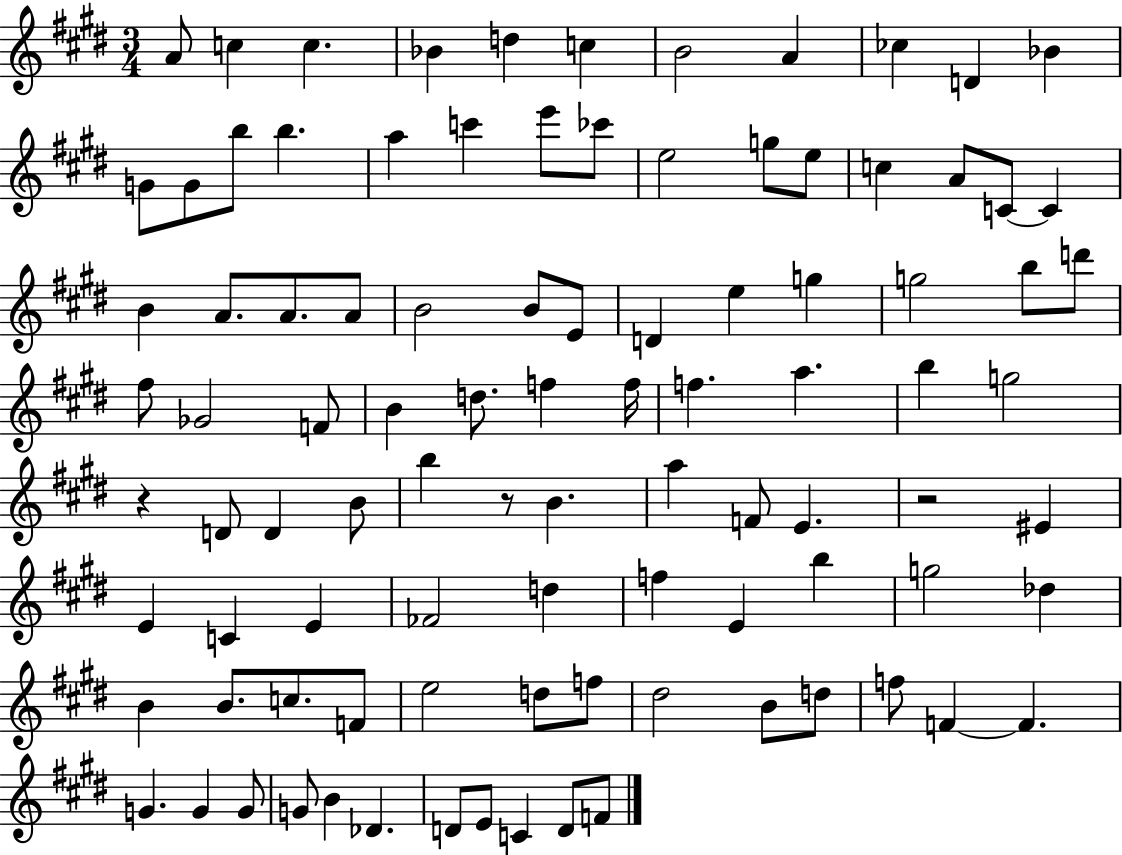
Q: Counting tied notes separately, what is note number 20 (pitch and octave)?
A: E5